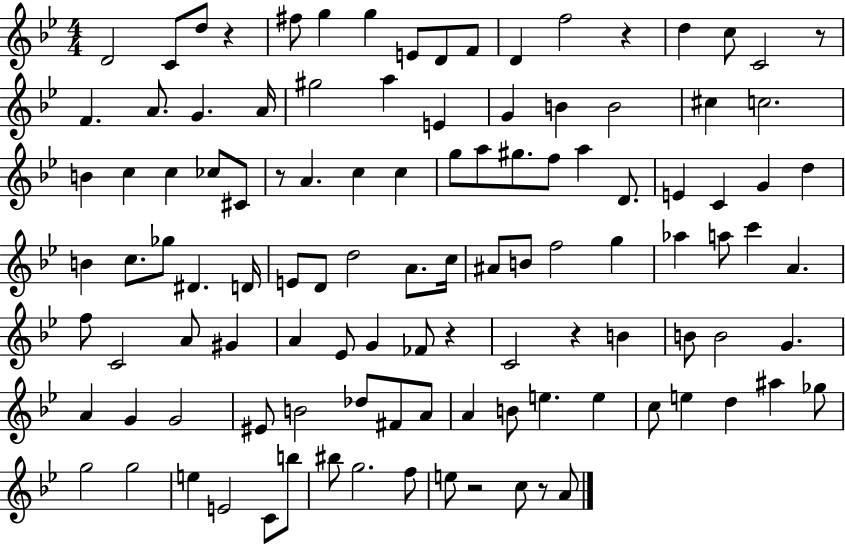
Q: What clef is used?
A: treble